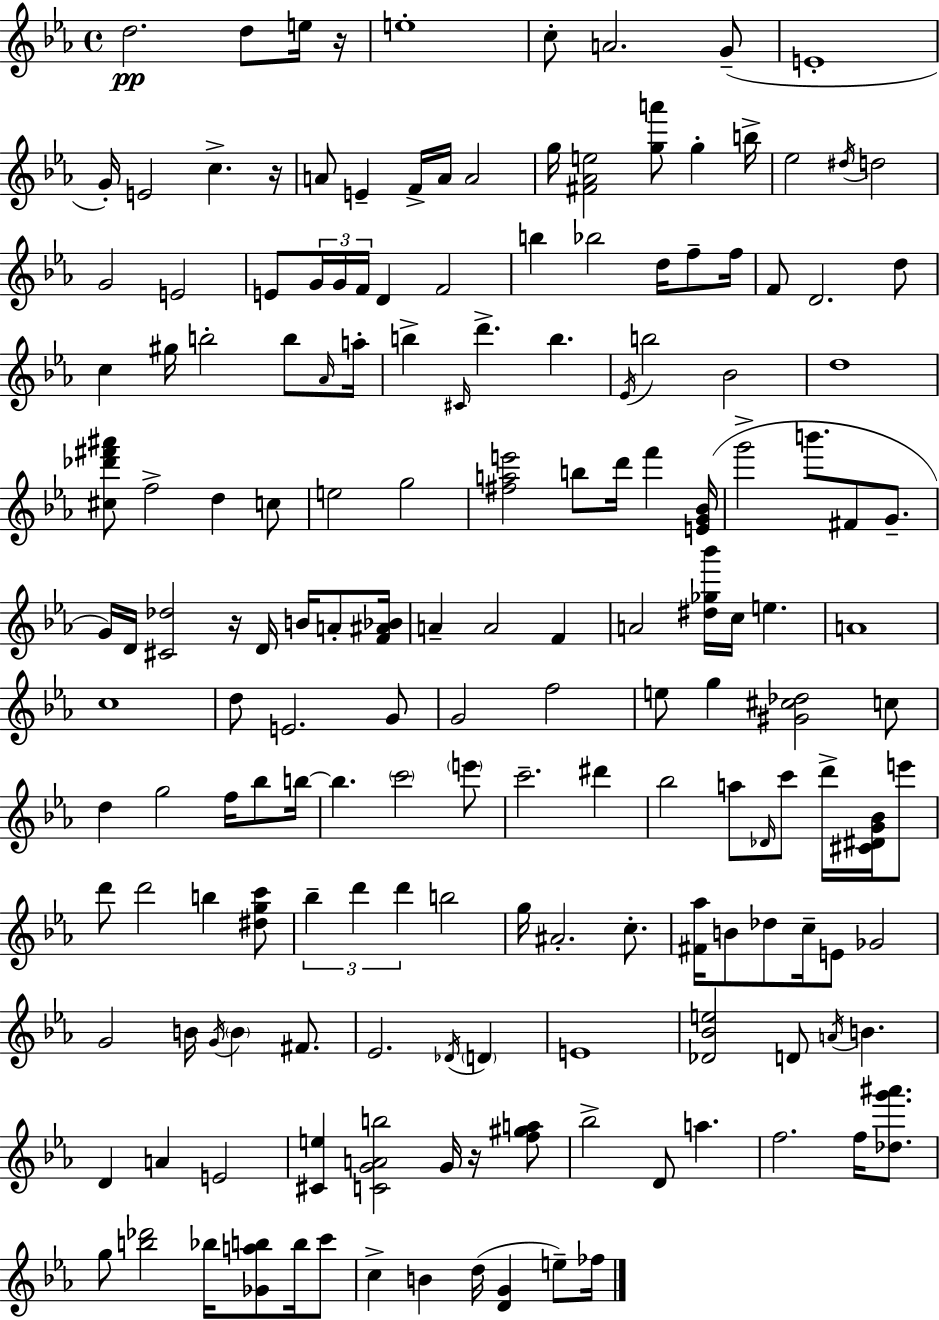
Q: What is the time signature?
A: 4/4